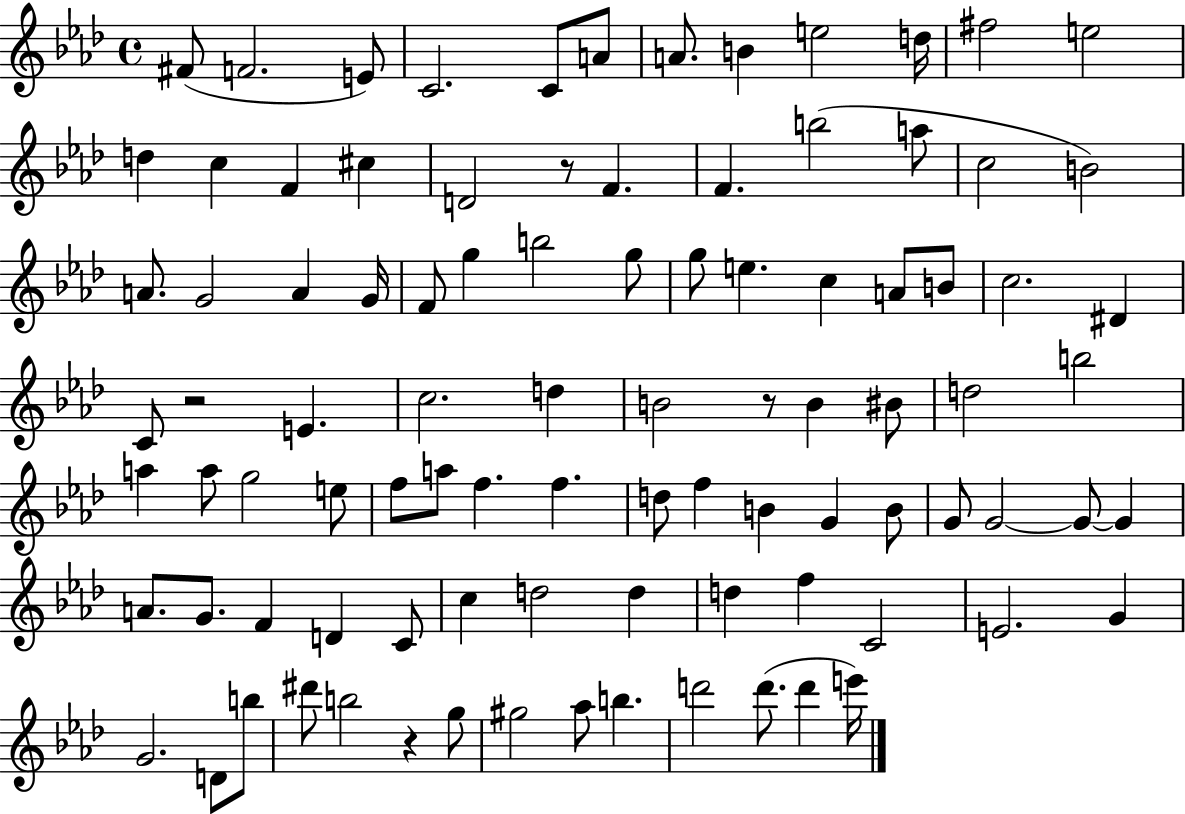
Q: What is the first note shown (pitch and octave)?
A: F#4